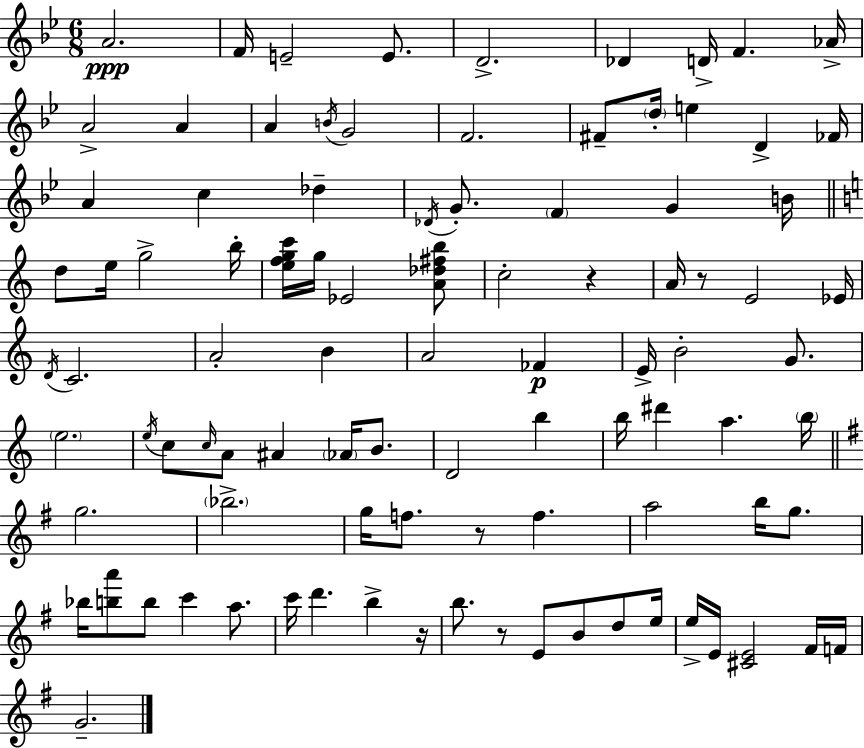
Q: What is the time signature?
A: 6/8